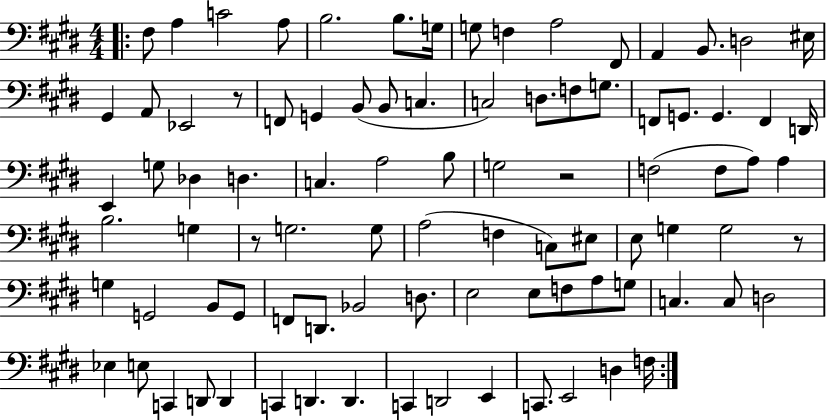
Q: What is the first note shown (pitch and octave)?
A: F#3